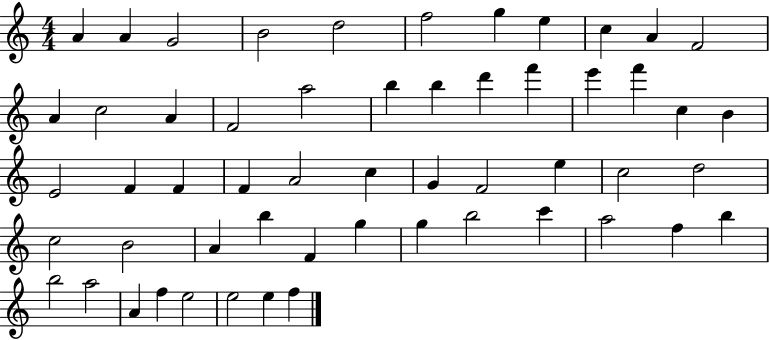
X:1
T:
M:4/4
L:1/8
K:C
A2 A2 G4 | B4 d4 | f4 g2 e2 | c2 A2 F4 |
A2 c4 A2 | F4 a4 | b2 b2 d'2 f'2 | e'2 f'2 c2 B2 |
E4 F2 F2 | F2 A4 c2 | G2 F4 e2 | c4 d4 |
c4 B4 | A2 b2 F2 g2 | g2 b4 c'2 | a4 f2 b2 |
b4 a4 | A2 f2 e4 | e4 e2 f2 |]